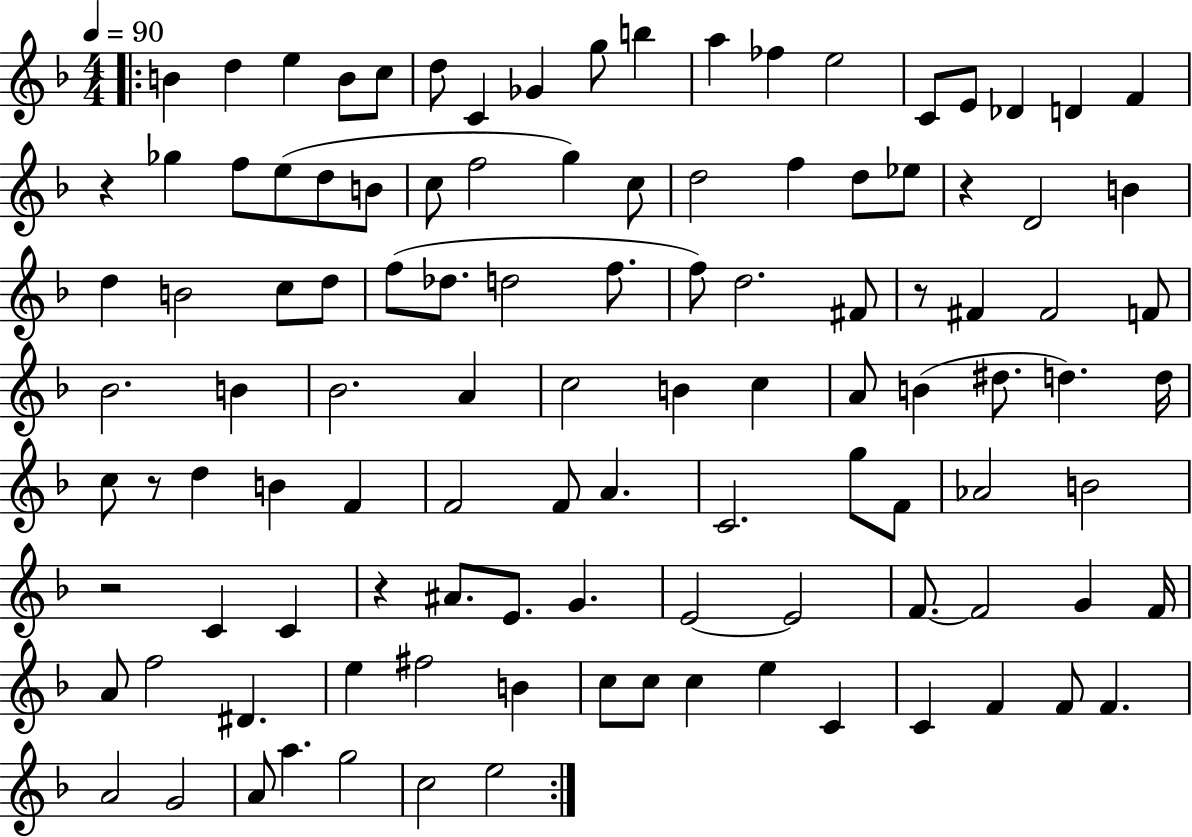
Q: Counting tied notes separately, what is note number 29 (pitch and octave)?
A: F5